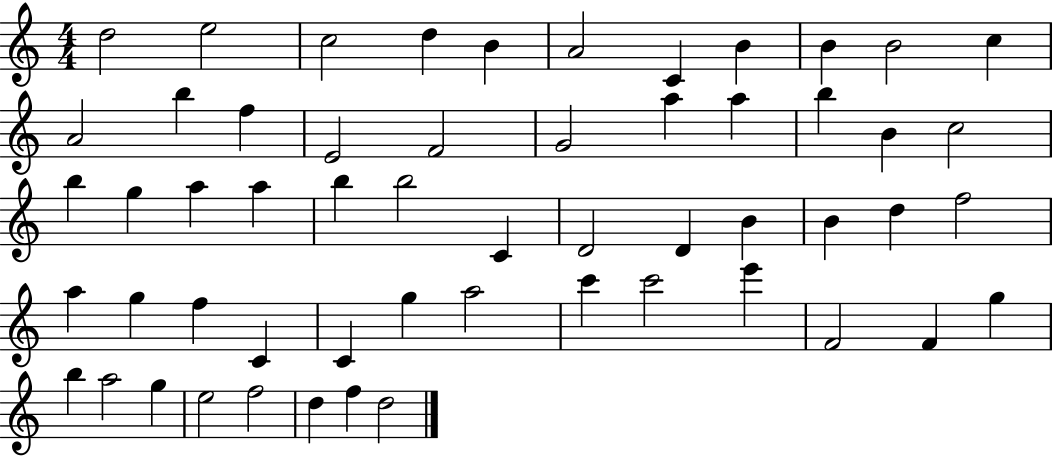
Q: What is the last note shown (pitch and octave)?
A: D5